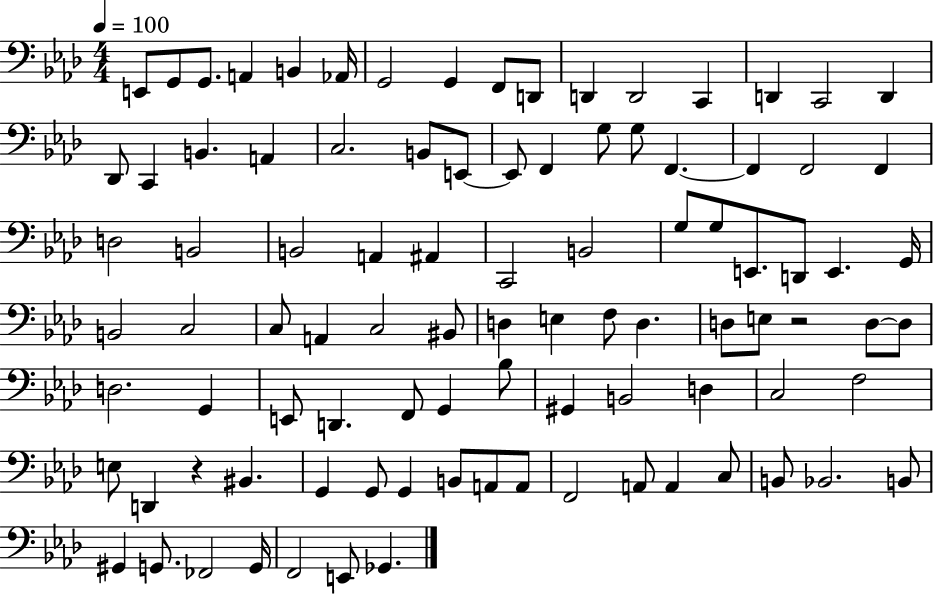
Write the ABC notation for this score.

X:1
T:
M:4/4
L:1/8
Q:1/4=100
K:Ab clef=bass
=E,, G,, G,,3/2 =A,,2 =B,,2 _A,,/2 | G,,4 G,,2 F,, =D,, | =D,,2 =D,,4 C,,2 | =D,,2 C,,4 =D,,2 |
D,, C,,2 =B,,3 =A,,2 | C,6 =B,, =E,,- | =E,, F,,2 G, G, F,,3- | F,,2 F,,4 F,,2 |
=D,4 =B,,4 | =B,,4 =A,,2 ^A,,2 | C,,4 =B,,4 | G, G, =E,,3/2 =D,, =E,,3 G,,/2 |
=B,,4 C,4 | C, =A,,2 C,4 ^B,, | =D,2 =E,2 F, =D,3 | =D, =E, z4 =D,- =D, |
=D,6 G,,2 | =E,, =D,,3 F,, G,,2 B, | ^G,,2 =B,,4 =D,2 | C,4 F,4 |
=E, =D,,2 z2 ^B,,3 | G,,2 G,, G,,2 =B,, =A,, =A,, | F,,4 =A,, =A,,2 C, | =B,, _B,,6 =B,, |
^G,,2 =G,,3/2 _F,,4 =G,,/2 | F,,4 =E,, _G,,3 |]